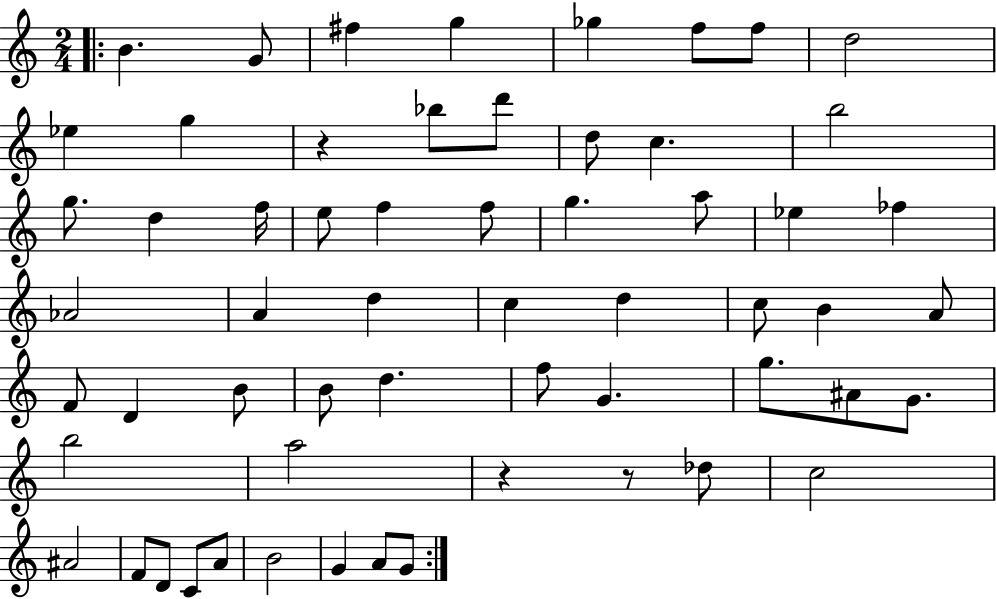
{
  \clef treble
  \numericTimeSignature
  \time 2/4
  \key c \major
  \repeat volta 2 { \bar ".|:" b'4. g'8 | fis''4 g''4 | ges''4 f''8 f''8 | d''2 | \break ees''4 g''4 | r4 bes''8 d'''8 | d''8 c''4. | b''2 | \break g''8. d''4 f''16 | e''8 f''4 f''8 | g''4. a''8 | ees''4 fes''4 | \break aes'2 | a'4 d''4 | c''4 d''4 | c''8 b'4 a'8 | \break f'8 d'4 b'8 | b'8 d''4. | f''8 g'4. | g''8. ais'8 g'8. | \break b''2 | a''2 | r4 r8 des''8 | c''2 | \break ais'2 | f'8 d'8 c'8 a'8 | b'2 | g'4 a'8 g'8 | \break }
}